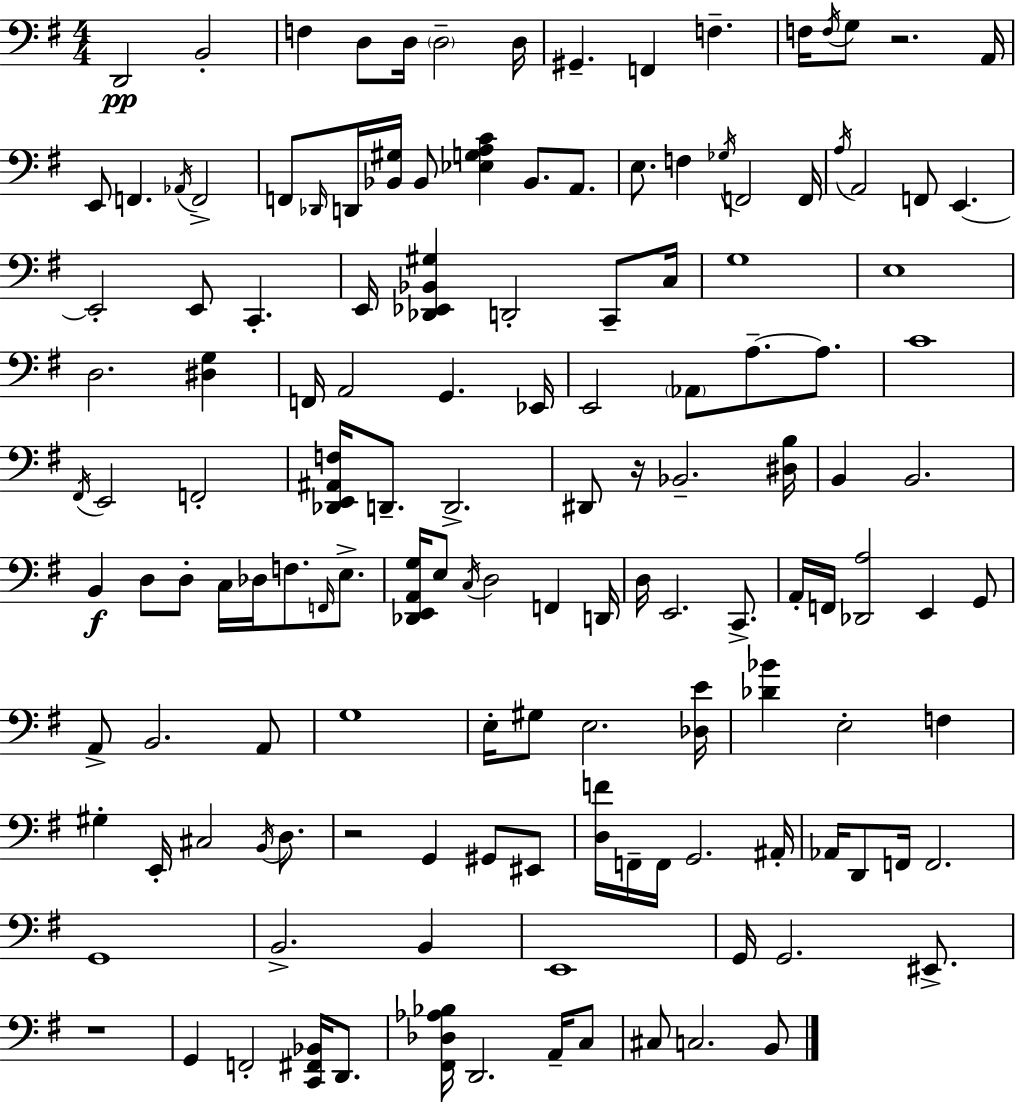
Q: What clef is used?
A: bass